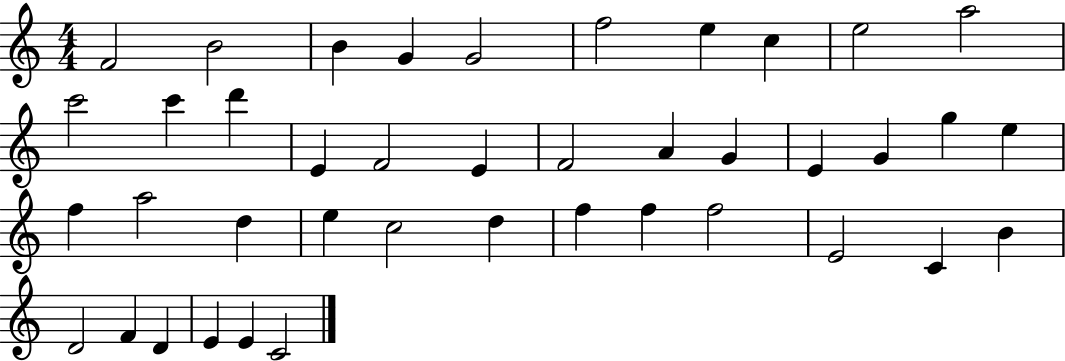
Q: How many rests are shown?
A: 0